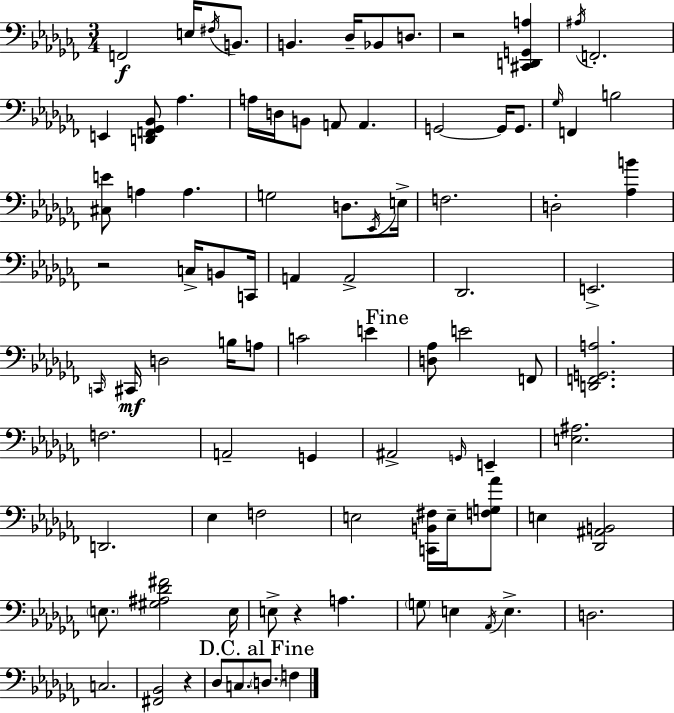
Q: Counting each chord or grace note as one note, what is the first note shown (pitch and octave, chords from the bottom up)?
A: F2